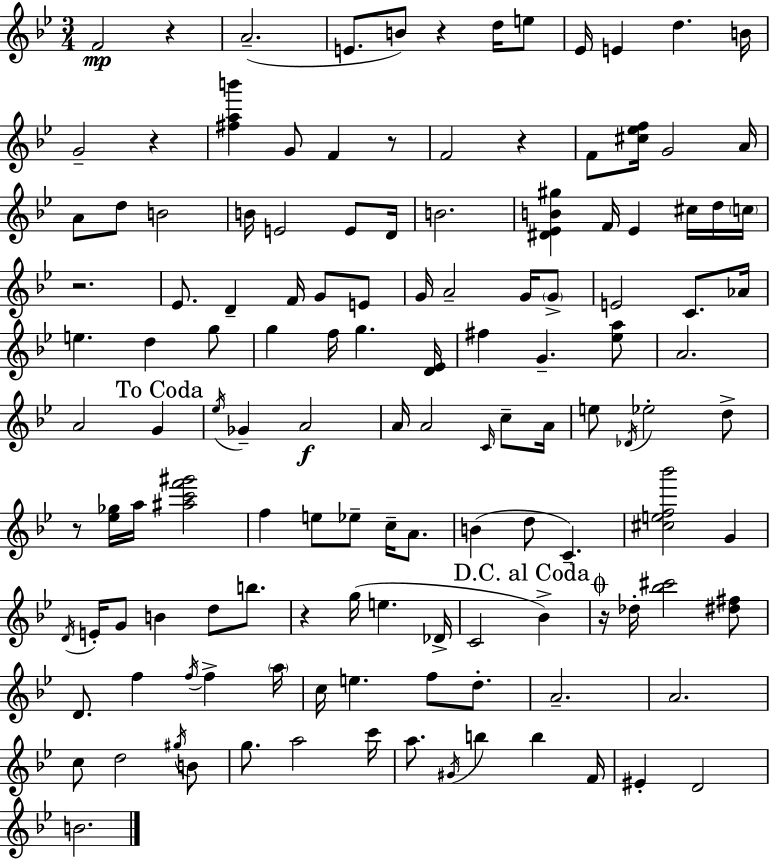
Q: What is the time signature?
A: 3/4